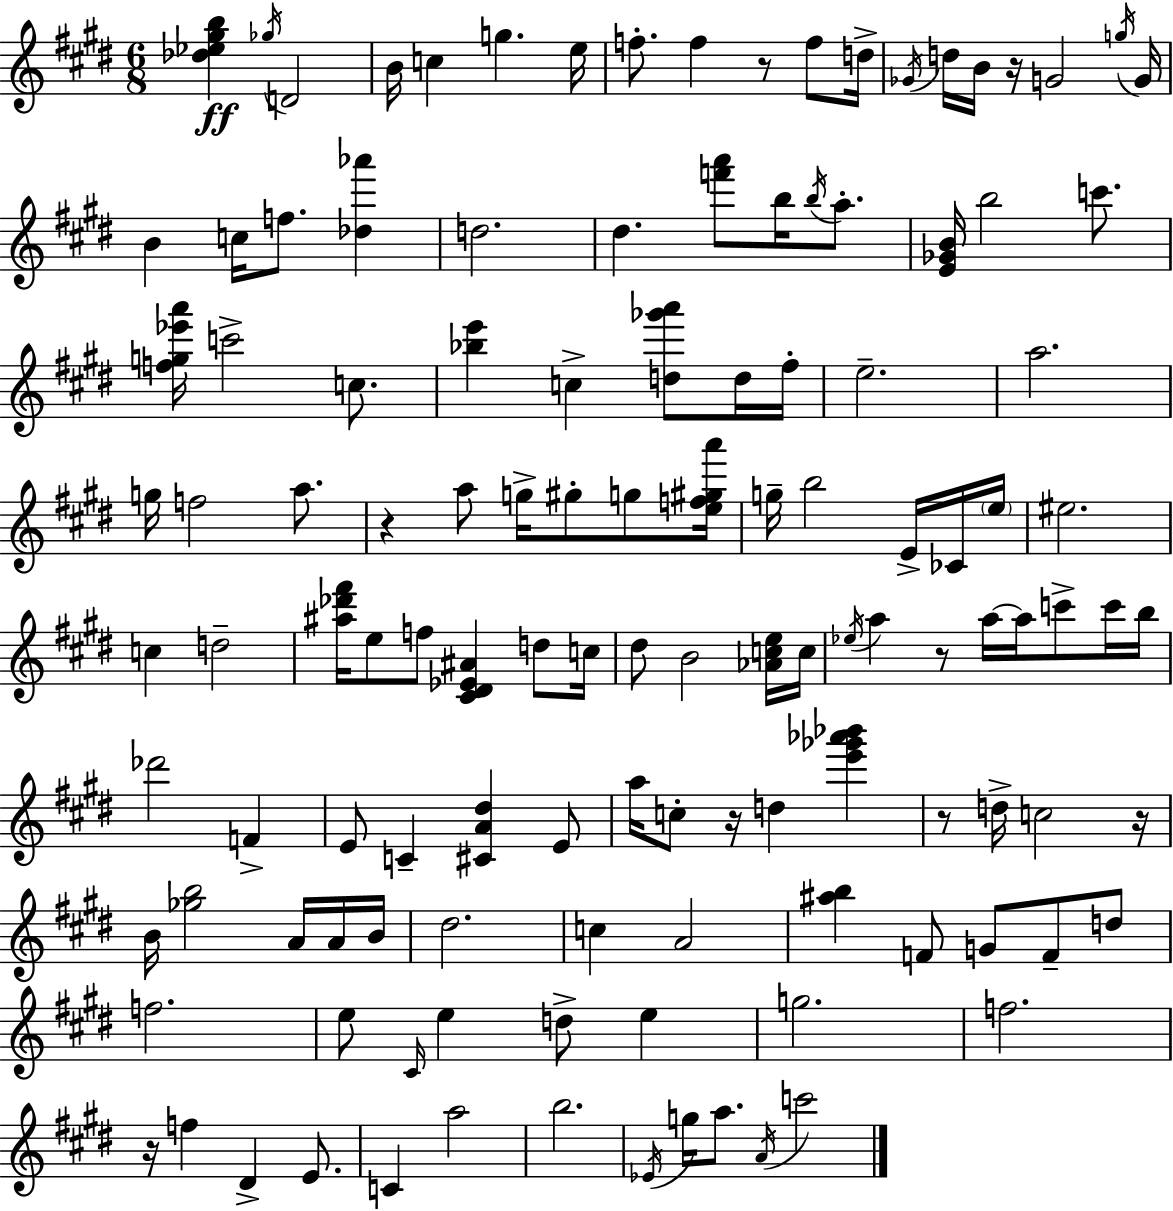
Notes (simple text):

[Db5,Eb5,G#5,B5]/q {Gb5/s} D4/h B4/s C5/q G5/q. E5/s F5/e. F5/q R/e F5/e D5/s {Gb4/s} D5/s B4/s R/s G4/h {G5/s} G4/s B4/q C5/s F5/e. [Db5,Ab6]/q D5/h. D#5/q. [F6,A6]/e B5/s {B5/s} A5/e. [E4,Gb4,B4]/s B5/h C6/e. [F5,G5,Eb6,A6]/s C6/h C5/e. [Bb5,E6]/q C5/q [D5,Gb6,A6]/e D5/s F#5/s E5/h. A5/h. G5/s F5/h A5/e. R/q A5/e G5/s G#5/e G5/e [E5,F5,G#5,A6]/s G5/s B5/h E4/s Cb4/s E5/s E#5/h. C5/q D5/h [A#5,Db6,F#6]/s E5/e F5/e [C#4,D#4,Eb4,A#4]/q D5/e C5/s D#5/e B4/h [Ab4,C5,E5]/s C5/s {Eb5/s} A5/q R/e A5/s A5/s C6/e C6/s B5/s Db6/h F4/q E4/e C4/q [C#4,A4,D#5]/q E4/e A5/s C5/e R/s D5/q [E6,Gb6,Ab6,Bb6]/q R/e D5/s C5/h R/s B4/s [Gb5,B5]/h A4/s A4/s B4/s D#5/h. C5/q A4/h [A#5,B5]/q F4/e G4/e F4/e D5/e F5/h. E5/e {C#4/s} E5/q D5/e E5/q G5/h. F5/h. R/s F5/q D#4/q E4/e. C4/q A5/h B5/h. {Eb4/s} G5/s A5/e. {A4/s} C6/h